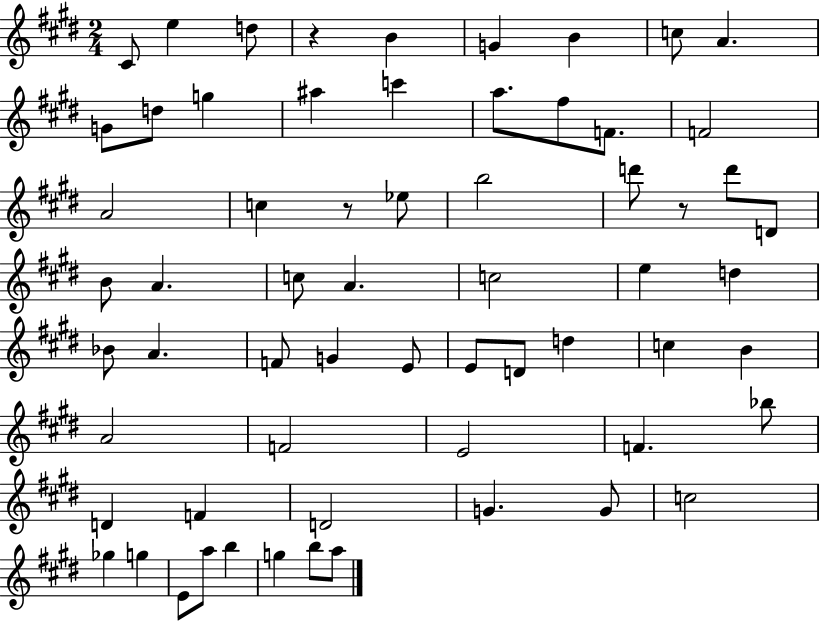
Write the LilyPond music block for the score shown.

{
  \clef treble
  \numericTimeSignature
  \time 2/4
  \key e \major
  cis'8 e''4 d''8 | r4 b'4 | g'4 b'4 | c''8 a'4. | \break g'8 d''8 g''4 | ais''4 c'''4 | a''8. fis''8 f'8. | f'2 | \break a'2 | c''4 r8 ees''8 | b''2 | d'''8 r8 d'''8 d'8 | \break b'8 a'4. | c''8 a'4. | c''2 | e''4 d''4 | \break bes'8 a'4. | f'8 g'4 e'8 | e'8 d'8 d''4 | c''4 b'4 | \break a'2 | f'2 | e'2 | f'4. bes''8 | \break d'4 f'4 | d'2 | g'4. g'8 | c''2 | \break ges''4 g''4 | e'8 a''8 b''4 | g''4 b''8 a''8 | \bar "|."
}